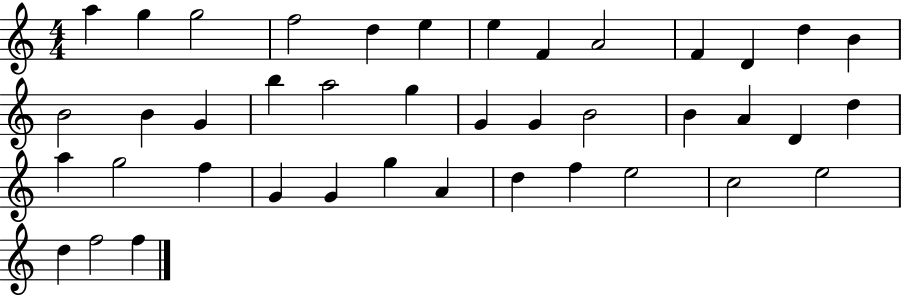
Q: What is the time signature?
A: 4/4